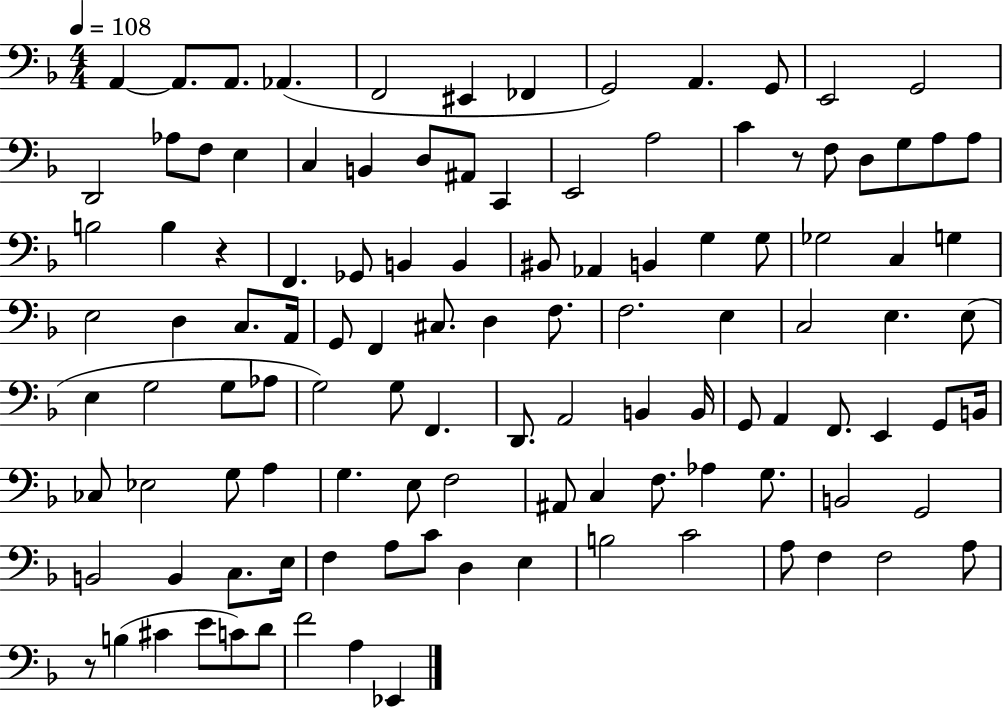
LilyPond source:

{
  \clef bass
  \numericTimeSignature
  \time 4/4
  \key f \major
  \tempo 4 = 108
  a,4~ a,8. a,8. aes,4.( | f,2 eis,4 fes,4 | g,2) a,4. g,8 | e,2 g,2 | \break d,2 aes8 f8 e4 | c4 b,4 d8 ais,8 c,4 | e,2 a2 | c'4 r8 f8 d8 g8 a8 a8 | \break b2 b4 r4 | f,4. ges,8 b,4 b,4 | bis,8 aes,4 b,4 g4 g8 | ges2 c4 g4 | \break e2 d4 c8. a,16 | g,8 f,4 cis8. d4 f8. | f2. e4 | c2 e4. e8( | \break e4 g2 g8 aes8 | g2) g8 f,4. | d,8. a,2 b,4 b,16 | g,8 a,4 f,8. e,4 g,8 b,16 | \break ces8 ees2 g8 a4 | g4. e8 f2 | ais,8 c4 f8. aes4 g8. | b,2 g,2 | \break b,2 b,4 c8. e16 | f4 a8 c'8 d4 e4 | b2 c'2 | a8 f4 f2 a8 | \break r8 b4( cis'4 e'8 c'8) d'8 | f'2 a4 ees,4 | \bar "|."
}